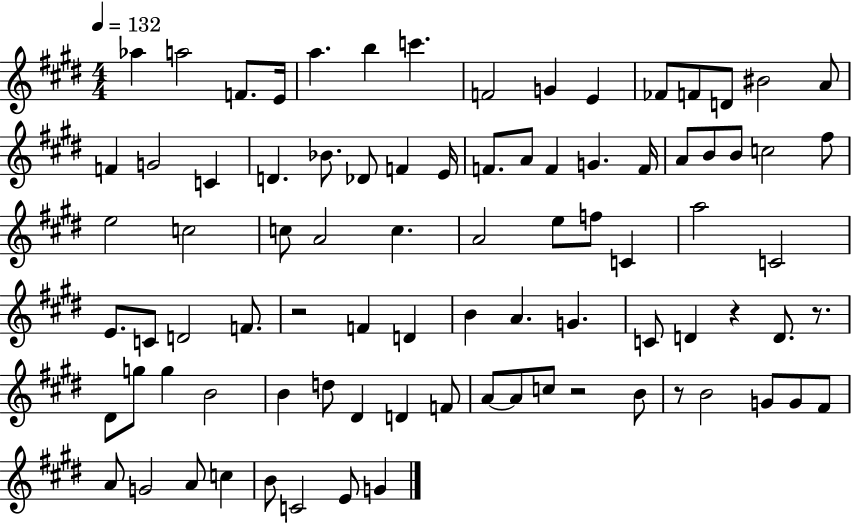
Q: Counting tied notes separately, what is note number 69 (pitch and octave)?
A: B4